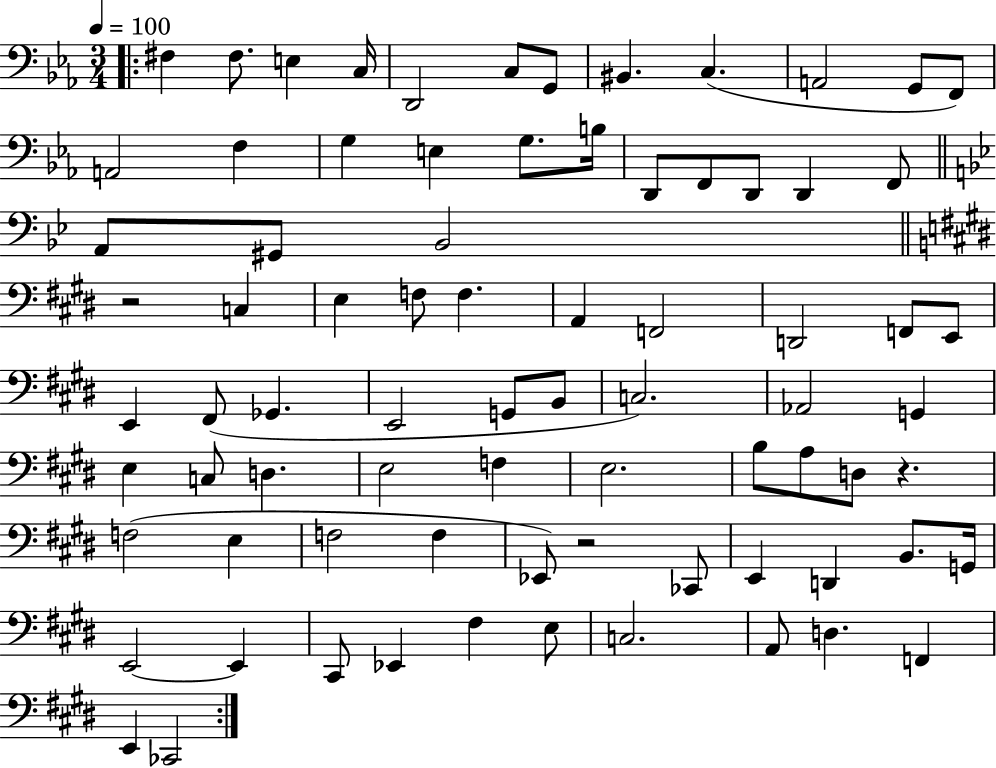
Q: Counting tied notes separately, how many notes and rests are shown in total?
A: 78